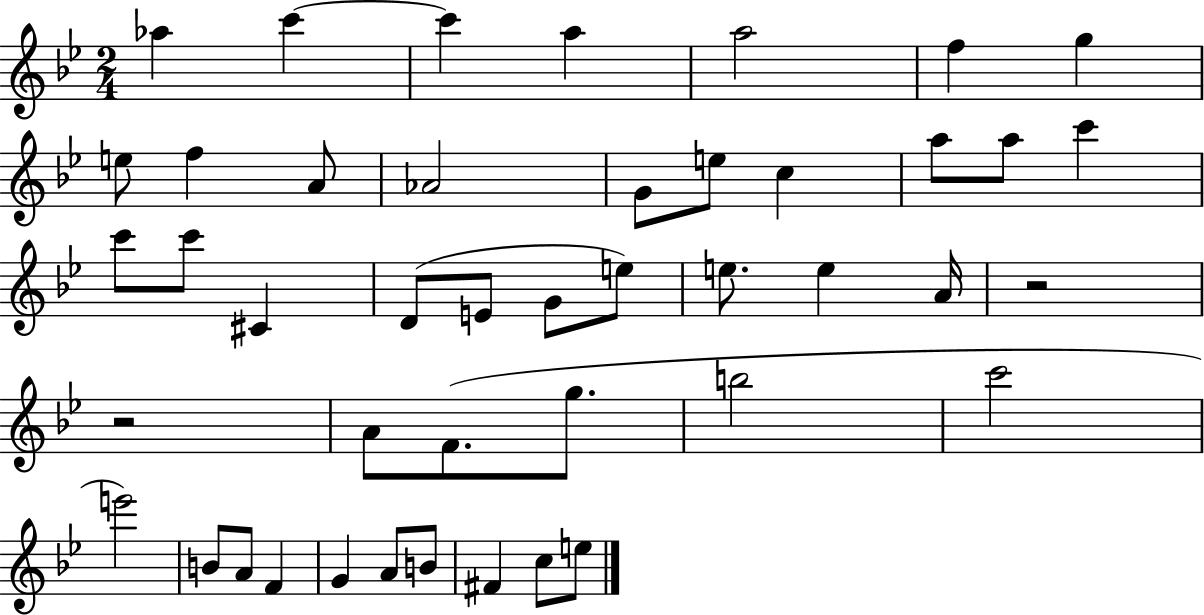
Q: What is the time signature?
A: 2/4